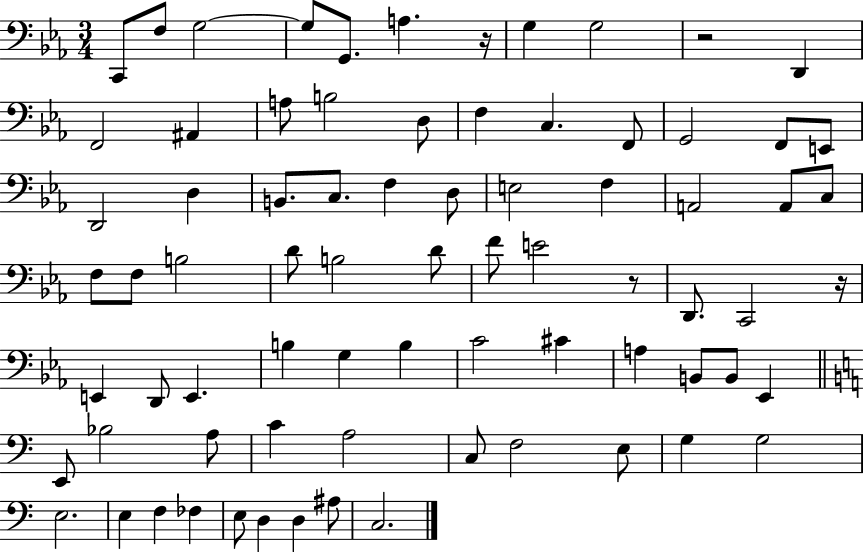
C2/e F3/e G3/h G3/e G2/e. A3/q. R/s G3/q G3/h R/h D2/q F2/h A#2/q A3/e B3/h D3/e F3/q C3/q. F2/e G2/h F2/e E2/e D2/h D3/q B2/e. C3/e. F3/q D3/e E3/h F3/q A2/h A2/e C3/e F3/e F3/e B3/h D4/e B3/h D4/e F4/e E4/h R/e D2/e. C2/h R/s E2/q D2/e E2/q. B3/q G3/q B3/q C4/h C#4/q A3/q B2/e B2/e Eb2/q E2/e Bb3/h A3/e C4/q A3/h C3/e F3/h E3/e G3/q G3/h E3/h. E3/q F3/q Fb3/q E3/e D3/q D3/q A#3/e C3/h.